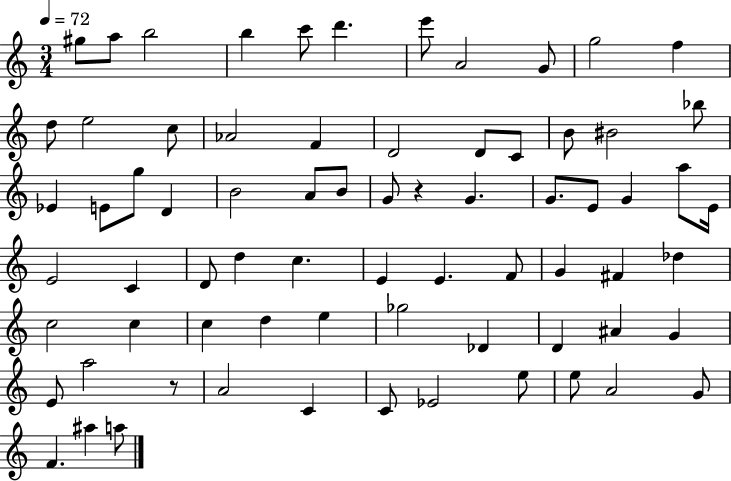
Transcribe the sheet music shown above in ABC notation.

X:1
T:
M:3/4
L:1/8
Q:1/4=72
K:C
^g a b4 | b2 c' d'3 | e' A4 G | g4 f2 |
d e4 c | _A4 F2 | D4 D C | B ^B4 _b |
_E2 =E g D2 | B4 A B | G z2 G3 | G3/2 E G2 a E/2 |
E4 C2 | D d2 c3 | E2 E3 F | G2 ^F2 _d2 |
c4 c2 | c2 d2 e2 | _g4 _D2 | D2 ^A2 G2 |
E a4 z | A4 C2 | C _E4 =e | e A4 G |
F3 ^a2 =a |]